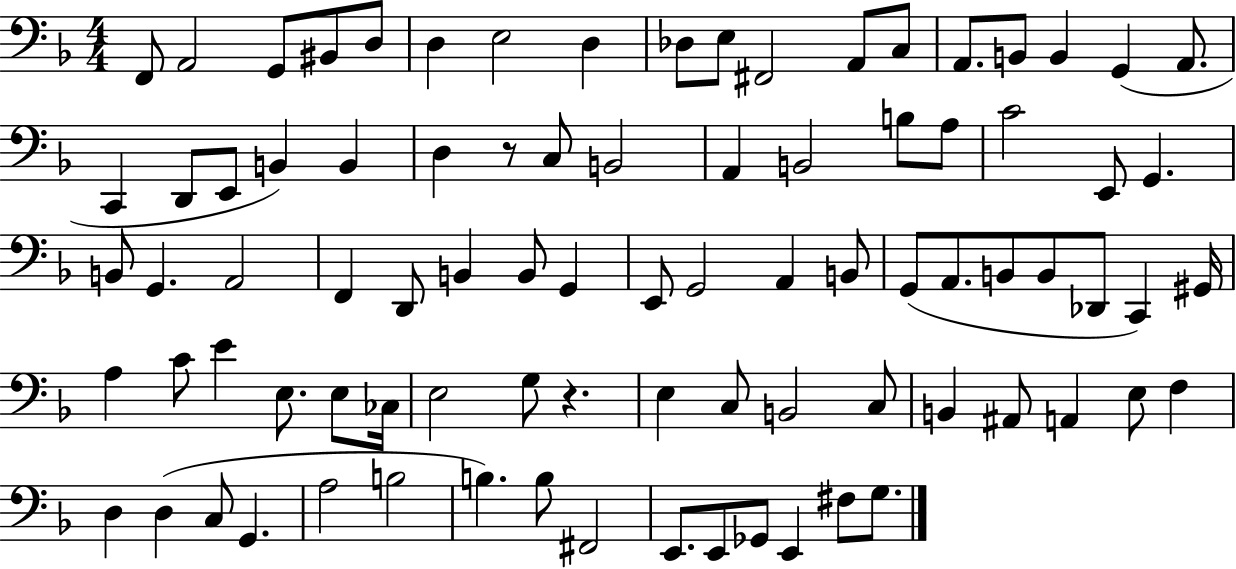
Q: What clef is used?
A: bass